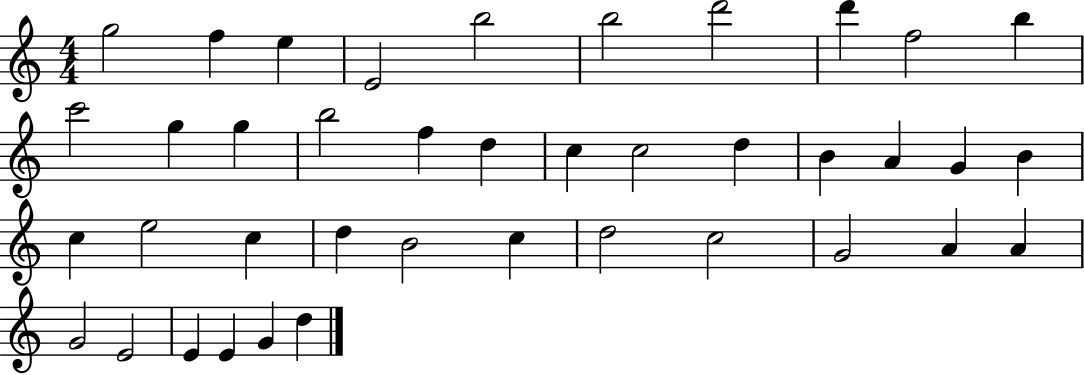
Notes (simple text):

G5/h F5/q E5/q E4/h B5/h B5/h D6/h D6/q F5/h B5/q C6/h G5/q G5/q B5/h F5/q D5/q C5/q C5/h D5/q B4/q A4/q G4/q B4/q C5/q E5/h C5/q D5/q B4/h C5/q D5/h C5/h G4/h A4/q A4/q G4/h E4/h E4/q E4/q G4/q D5/q